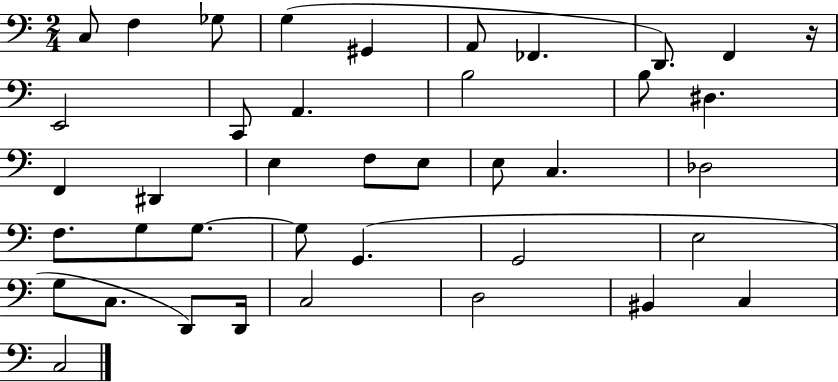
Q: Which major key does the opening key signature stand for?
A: C major